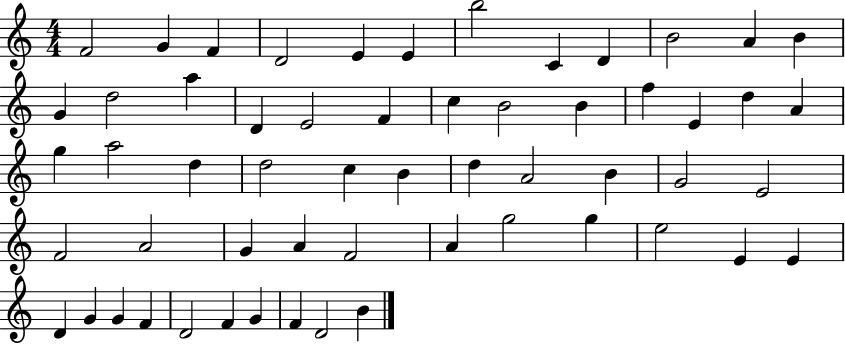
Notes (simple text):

F4/h G4/q F4/q D4/h E4/q E4/q B5/h C4/q D4/q B4/h A4/q B4/q G4/q D5/h A5/q D4/q E4/h F4/q C5/q B4/h B4/q F5/q E4/q D5/q A4/q G5/q A5/h D5/q D5/h C5/q B4/q D5/q A4/h B4/q G4/h E4/h F4/h A4/h G4/q A4/q F4/h A4/q G5/h G5/q E5/h E4/q E4/q D4/q G4/q G4/q F4/q D4/h F4/q G4/q F4/q D4/h B4/q